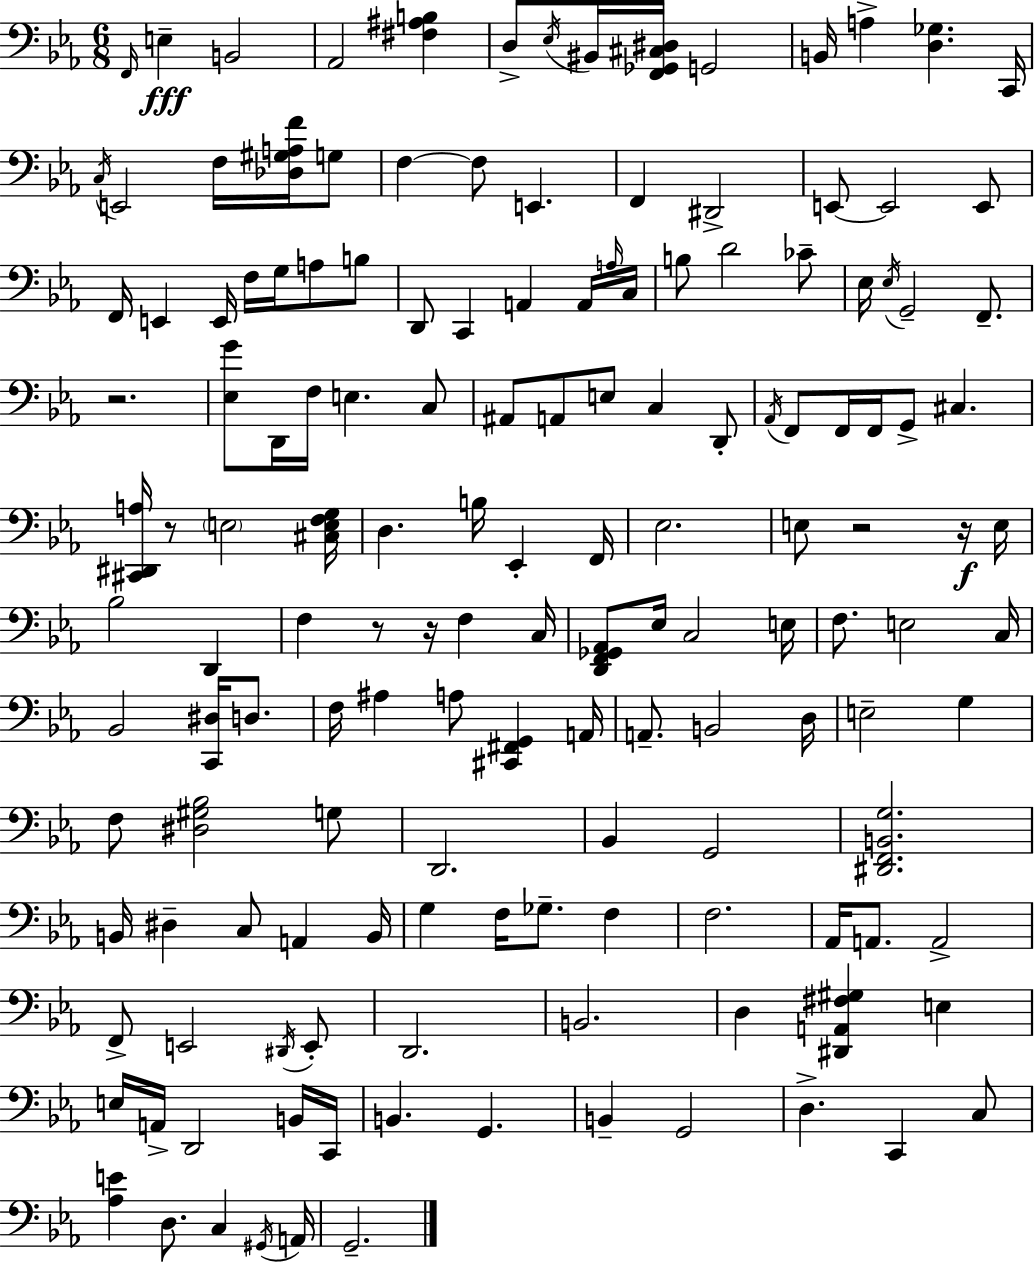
{F2/s} E3/q B2/h Ab2/h [F#3,A#3,B3]/q D3/e {Eb3/s} B#2/s [F2,Gb2,C#3,D#3]/s G2/h B2/s A3/q [D3,Gb3]/q. C2/s {C3/s} E2/h F3/s [Db3,G#3,A3,F4]/s G3/e F3/q F3/e E2/q. F2/q D#2/h E2/e E2/h E2/e F2/s E2/q E2/s F3/s G3/s A3/e B3/e D2/e C2/q A2/q A2/s {A3/s} C3/s B3/e D4/h Cb4/e Eb3/s {Eb3/s} G2/h F2/e. R/h. [Eb3,G4]/e D2/s F3/s E3/q. C3/e A#2/e A2/e E3/e C3/q D2/e {Ab2/s} F2/e F2/s F2/s G2/e C#3/q. [C#2,D#2,A3]/s R/e E3/h [C#3,E3,F3,G3]/s D3/q. B3/s Eb2/q F2/s Eb3/h. E3/e R/h R/s E3/s Bb3/h D2/q F3/q R/e R/s F3/q C3/s [D2,F2,Gb2,Ab2]/e Eb3/s C3/h E3/s F3/e. E3/h C3/s Bb2/h [C2,D#3]/s D3/e. F3/s A#3/q A3/e [C#2,F#2,G2]/q A2/s A2/e. B2/h D3/s E3/h G3/q F3/e [D#3,G#3,Bb3]/h G3/e D2/h. Bb2/q G2/h [D#2,F2,B2,G3]/h. B2/s D#3/q C3/e A2/q B2/s G3/q F3/s Gb3/e. F3/q F3/h. Ab2/s A2/e. A2/h F2/e E2/h {D#2/s} E2/e D2/h. B2/h. D3/q [D#2,A2,F#3,G#3]/q E3/q E3/s A2/s D2/h B2/s C2/s B2/q. G2/q. B2/q G2/h D3/q. C2/q C3/e [Ab3,E4]/q D3/e. C3/q {G#2/s} A2/s G2/h.